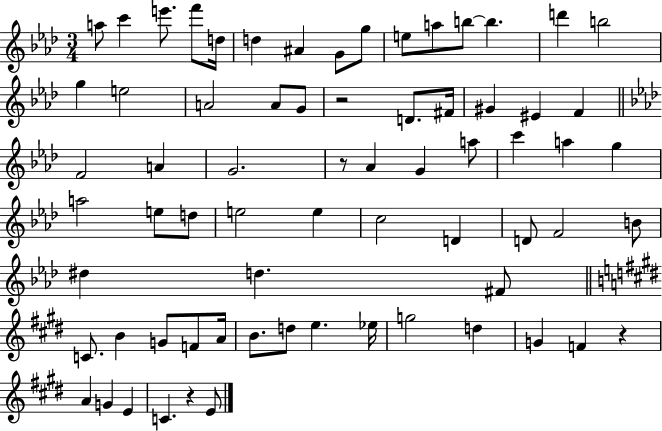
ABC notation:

X:1
T:
M:3/4
L:1/8
K:Ab
=a c'2 =e'3/2 f' =d/2 | =d2 ^A2 G g | =e =a =b- =b3 | =d'2 =b4 |
g2 =e4 | =A4 =A G | z4 =D3/2 ^F/2 | ^G2 ^E2 F2 ||
K:Fm
F4 =A2 | G6 | z A2 G2 =a | c'2 =a2 g2 |
=a4 =e =d | =e4 =e2 | c4 =D2 | =D F4 =B |
^d2 =d3 ^F ||
K:E
=C3/2 B2 =G =F A/2 | B3/2 =d e3 _e/2 | =g4 =d2 | =G2 =F2 z2 |
A2 =G2 E2 | =C3 z2 E |]